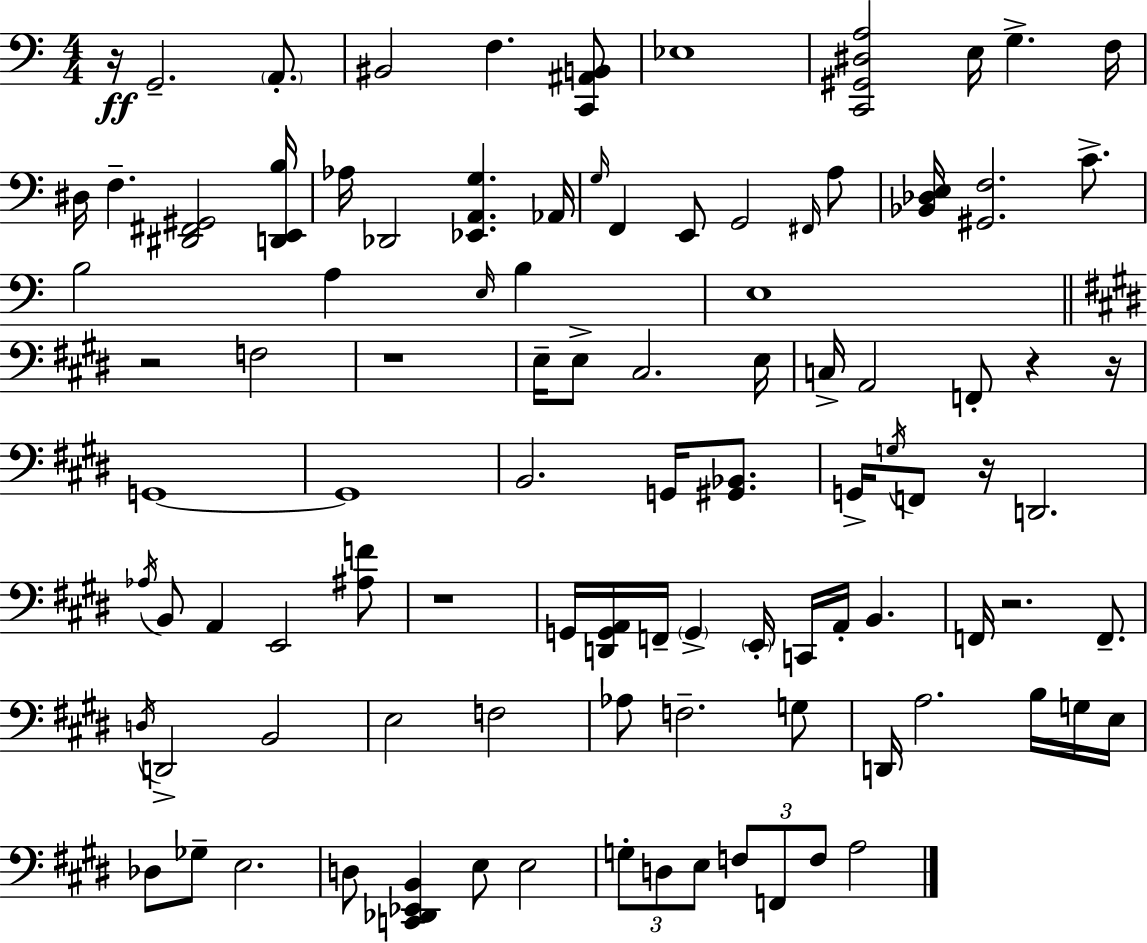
R/s G2/h. A2/e. B#2/h F3/q. [C2,A#2,B2]/e Eb3/w [C2,G#2,D#3,A3]/h E3/s G3/q. F3/s D#3/s F3/q. [D#2,F#2,G#2]/h [D2,E2,B3]/s Ab3/s Db2/h [Eb2,A2,G3]/q. Ab2/s {G3/s} F2/q E2/e G2/h {F#2/s} A3/e [Bb2,Db3,E3]/s [G#2,F3]/h. C4/e. B3/h A3/q {E3/s} B3/q E3/w R/h F3/h R/w E3/s E3/e C#3/h. E3/s C3/s A2/h F2/e R/q R/s G2/w G2/w B2/h. G2/s [G#2,Bb2]/e. G2/s {G3/s} F2/e R/s D2/h. {Ab3/s} B2/e A2/q E2/h [A#3,F4]/e R/w G2/s [D2,G2,A2]/s F2/s G2/q E2/s C2/s A2/s B2/q. F2/s R/h. F2/e. {D3/s} D2/h B2/h E3/h F3/h Ab3/e F3/h. G3/e D2/s A3/h. B3/s G3/s E3/s Db3/e Gb3/e E3/h. D3/e [C2,Db2,Eb2,B2]/q E3/e E3/h 3(G3/e D3/e E3/e) 3(F3/e F2/e F3/e) A3/h